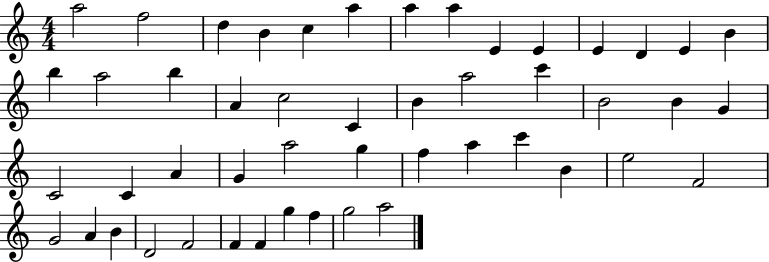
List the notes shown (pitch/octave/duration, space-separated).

A5/h F5/h D5/q B4/q C5/q A5/q A5/q A5/q E4/q E4/q E4/q D4/q E4/q B4/q B5/q A5/h B5/q A4/q C5/h C4/q B4/q A5/h C6/q B4/h B4/q G4/q C4/h C4/q A4/q G4/q A5/h G5/q F5/q A5/q C6/q B4/q E5/h F4/h G4/h A4/q B4/q D4/h F4/h F4/q F4/q G5/q F5/q G5/h A5/h